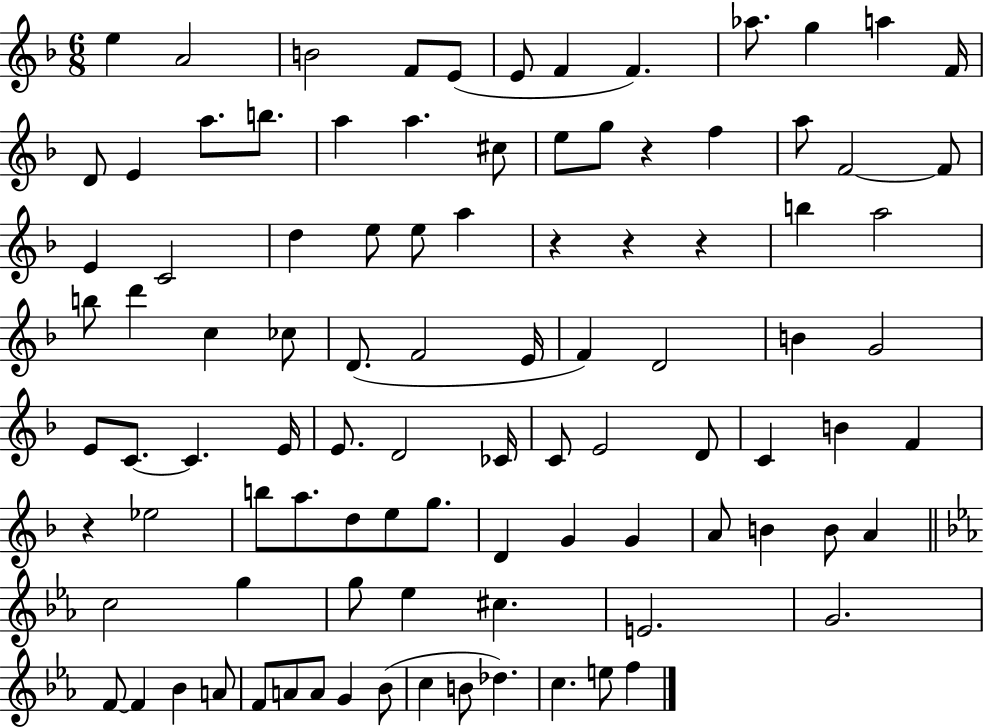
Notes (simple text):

E5/q A4/h B4/h F4/e E4/e E4/e F4/q F4/q. Ab5/e. G5/q A5/q F4/s D4/e E4/q A5/e. B5/e. A5/q A5/q. C#5/e E5/e G5/e R/q F5/q A5/e F4/h F4/e E4/q C4/h D5/q E5/e E5/e A5/q R/q R/q R/q B5/q A5/h B5/e D6/q C5/q Cb5/e D4/e. F4/h E4/s F4/q D4/h B4/q G4/h E4/e C4/e. C4/q. E4/s E4/e. D4/h Cb4/s C4/e E4/h D4/e C4/q B4/q F4/q R/q Eb5/h B5/e A5/e. D5/e E5/e G5/e. D4/q G4/q G4/q A4/e B4/q B4/e A4/q C5/h G5/q G5/e Eb5/q C#5/q. E4/h. G4/h. F4/e F4/q Bb4/q A4/e F4/e A4/e A4/e G4/q Bb4/e C5/q B4/e Db5/q. C5/q. E5/e F5/q